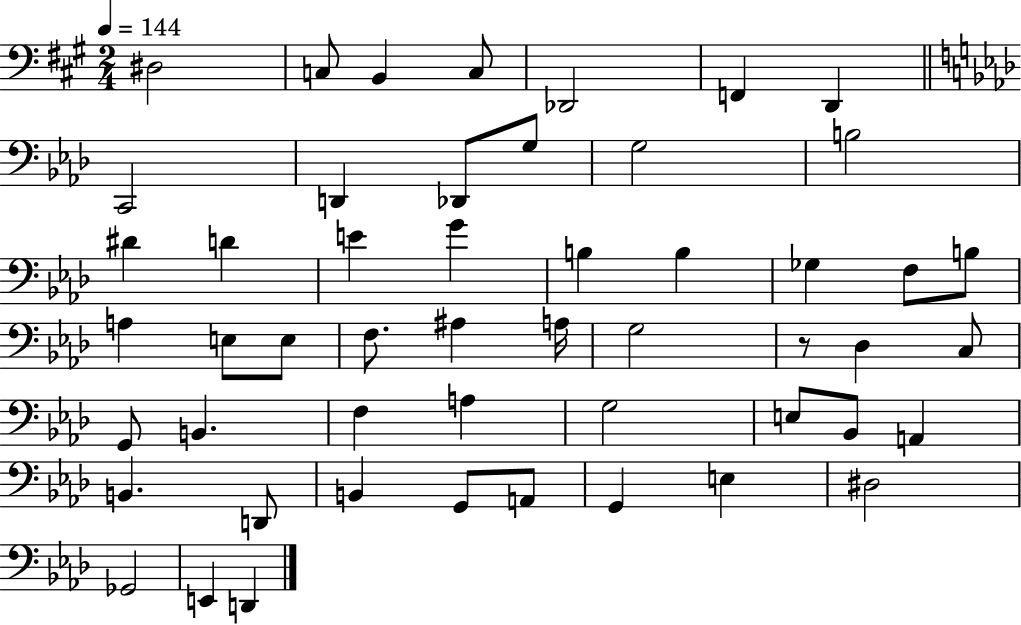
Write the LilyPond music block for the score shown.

{
  \clef bass
  \numericTimeSignature
  \time 2/4
  \key a \major
  \tempo 4 = 144
  dis2 | c8 b,4 c8 | des,2 | f,4 d,4 | \break \bar "||" \break \key aes \major c,2 | d,4 des,8 g8 | g2 | b2 | \break dis'4 d'4 | e'4 g'4 | b4 b4 | ges4 f8 b8 | \break a4 e8 e8 | f8. ais4 a16 | g2 | r8 des4 c8 | \break g,8 b,4. | f4 a4 | g2 | e8 bes,8 a,4 | \break b,4. d,8 | b,4 g,8 a,8 | g,4 e4 | dis2 | \break ges,2 | e,4 d,4 | \bar "|."
}